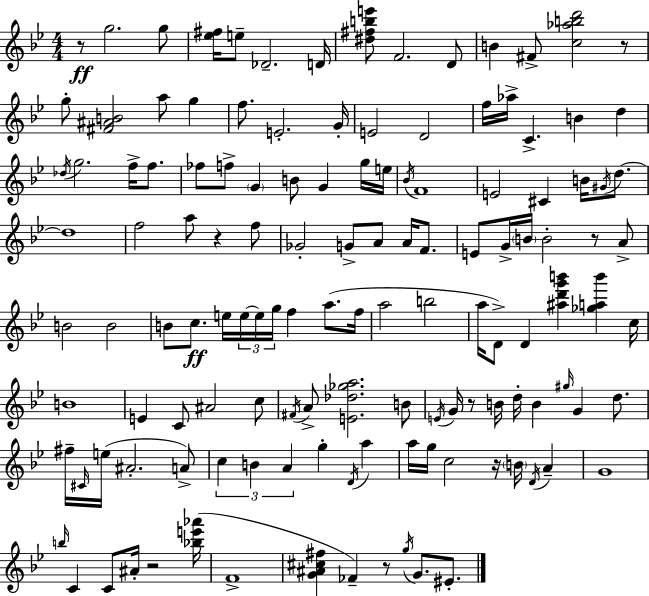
R/e G5/h. G5/e [Eb5,F#5]/s E5/e Db4/h. D4/s [D#5,F#5,B5,E6]/e F4/h. D4/e B4/q F#4/e [C5,Ab5,B5,D6]/h R/e G5/e [F#4,A#4,B4]/h A5/e G5/q F5/e. E4/h. G4/s E4/h D4/h F5/s Ab5/s C4/q. B4/q D5/q {Db5/s} G5/h. F5/s F5/e. Fb5/e F5/e G4/q B4/e G4/q G5/s E5/s {Bb4/s} F4/w E4/h C#4/q B4/s {G#4/s} D5/e. D5/w F5/h A5/e R/q F5/e Gb4/h G4/e A4/e A4/s F4/e. E4/e G4/s B4/s B4/h R/e A4/e B4/h B4/h B4/e C5/e. E5/s 3(E5/s E5/s G5/s) F5/q A5/e. F5/s A5/h B5/h A5/s D4/e D4/q [A#5,D6,G6,B6]/q [Gb5,A5,B6]/q C5/s B4/w E4/q C4/e A#4/h C5/e {F#4/s} A4/e [E4,Db5,Gb5,A5]/h. B4/e {E4/s} G4/s R/e B4/s D5/s B4/q {G#5/s} G4/q D5/e. F#5/s {C#4/s} E5/s A#4/h. A4/e 3(C5/q B4/q A4/q) G5/q {D4/s} A5/q A5/s G5/s C5/h R/s B4/s {D4/s} A4/q G4/w {B5/s} C4/q C4/e A#4/s R/h [Bb5,E6,Ab6]/s F4/w [G4,A#4,C#5,F#5]/q Fb4/q R/e {G5/s} G4/e. E#4/e.